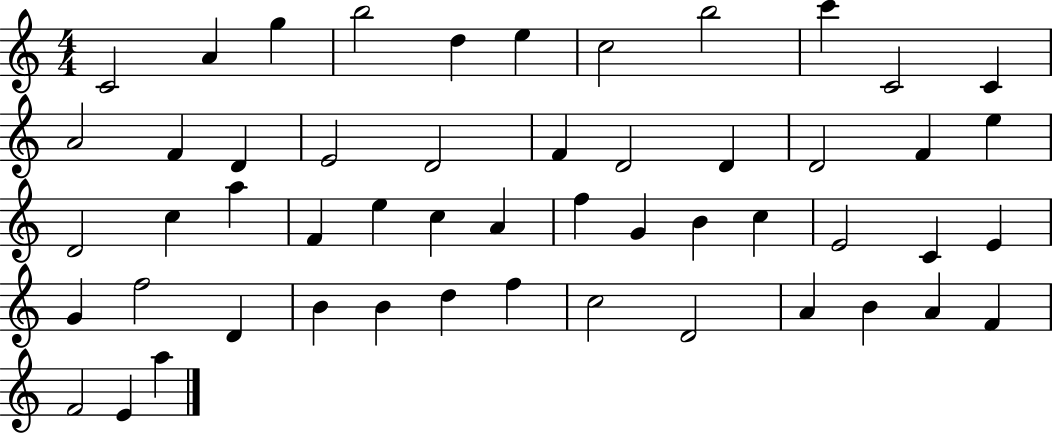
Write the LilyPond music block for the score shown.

{
  \clef treble
  \numericTimeSignature
  \time 4/4
  \key c \major
  c'2 a'4 g''4 | b''2 d''4 e''4 | c''2 b''2 | c'''4 c'2 c'4 | \break a'2 f'4 d'4 | e'2 d'2 | f'4 d'2 d'4 | d'2 f'4 e''4 | \break d'2 c''4 a''4 | f'4 e''4 c''4 a'4 | f''4 g'4 b'4 c''4 | e'2 c'4 e'4 | \break g'4 f''2 d'4 | b'4 b'4 d''4 f''4 | c''2 d'2 | a'4 b'4 a'4 f'4 | \break f'2 e'4 a''4 | \bar "|."
}